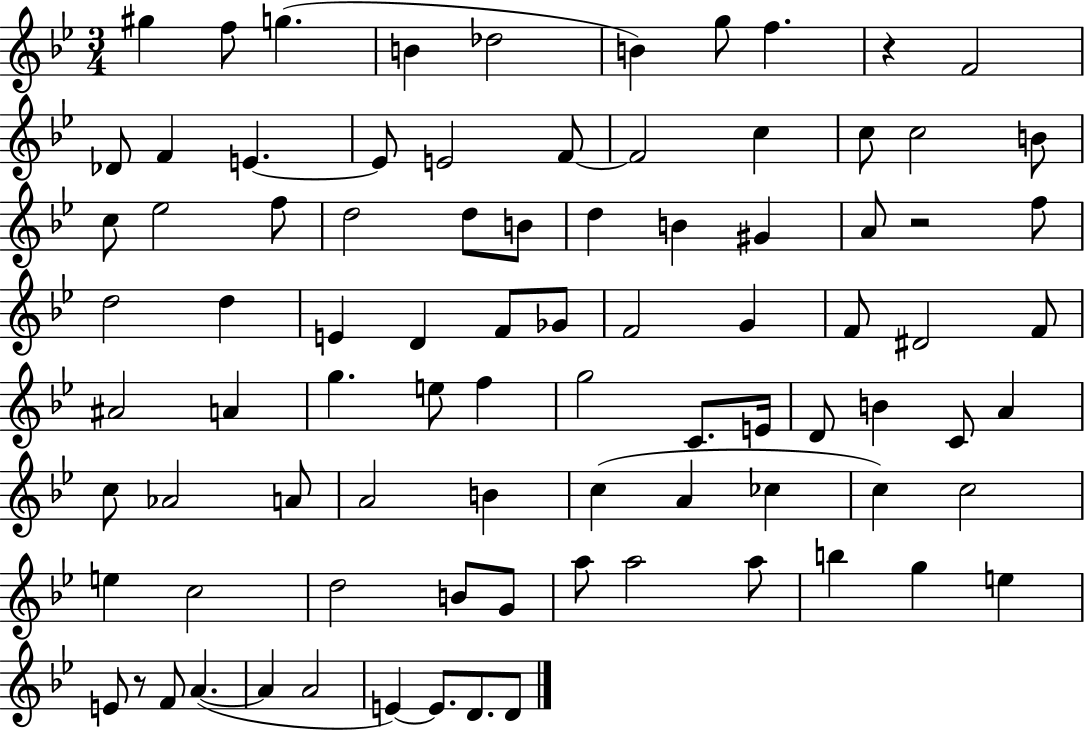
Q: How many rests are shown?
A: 3